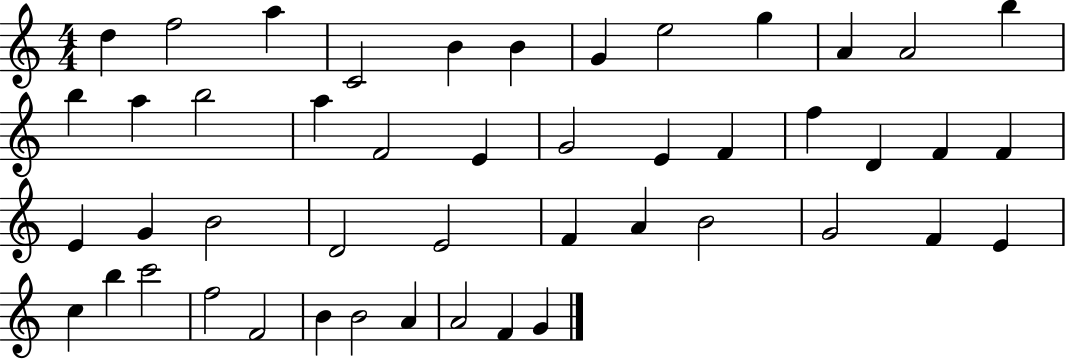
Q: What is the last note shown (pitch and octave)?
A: G4